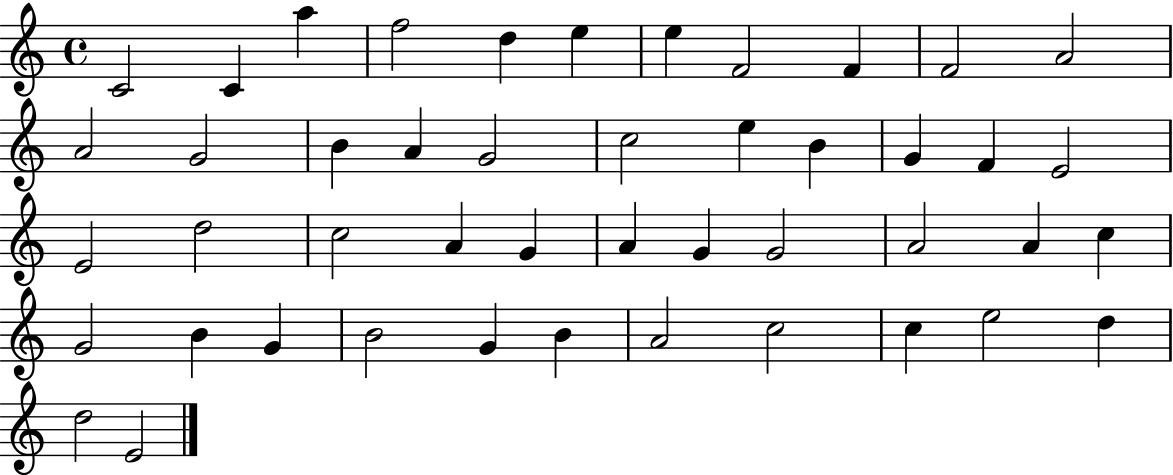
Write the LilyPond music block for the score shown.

{
  \clef treble
  \time 4/4
  \defaultTimeSignature
  \key c \major
  c'2 c'4 a''4 | f''2 d''4 e''4 | e''4 f'2 f'4 | f'2 a'2 | \break a'2 g'2 | b'4 a'4 g'2 | c''2 e''4 b'4 | g'4 f'4 e'2 | \break e'2 d''2 | c''2 a'4 g'4 | a'4 g'4 g'2 | a'2 a'4 c''4 | \break g'2 b'4 g'4 | b'2 g'4 b'4 | a'2 c''2 | c''4 e''2 d''4 | \break d''2 e'2 | \bar "|."
}